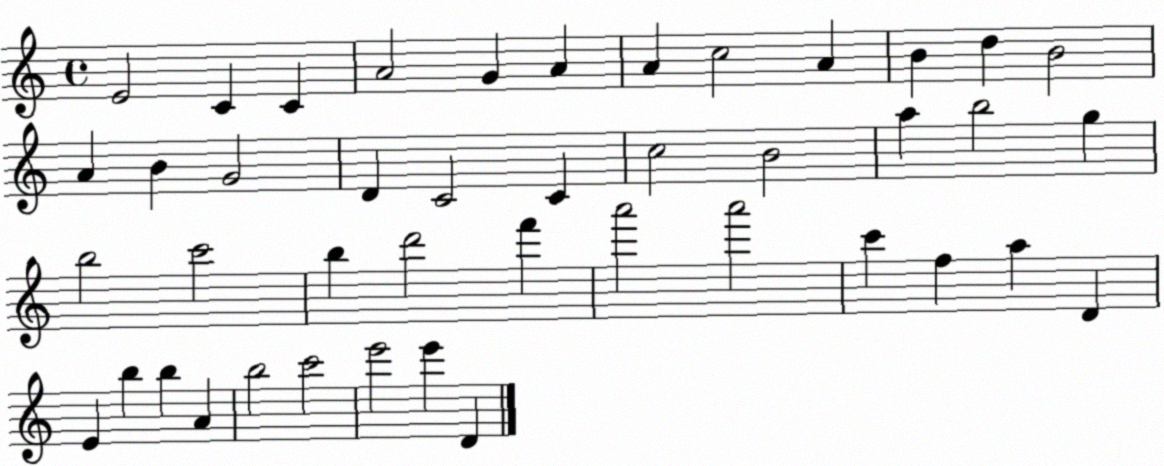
X:1
T:
M:C
L:1/8
K:C
E4 C2 C2 | A4 G2 A2 | A2 c4 A2 | B2 d2 B4 |
A2 B2 G4 | D2 C4 C2 | c4 B4 | a2 b4 g2 |
b4 c'4 | b2 d'4 f'2 | a'4 a'4 | c'2 f2 a2 D2 |
E2 b2 b2 A2 | b4 c'4 | e'4 e'2 D2 |]